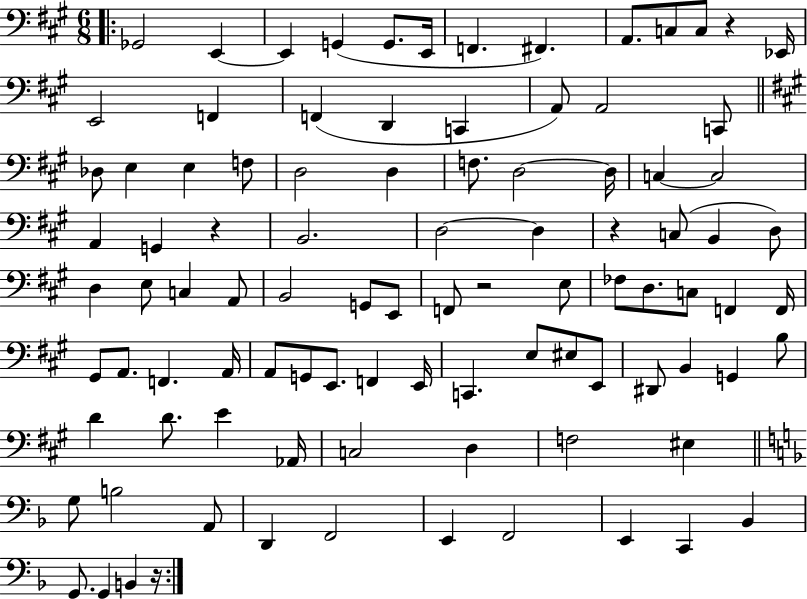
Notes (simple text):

Gb2/h E2/q E2/q G2/q G2/e. E2/s F2/q. F#2/q. A2/e. C3/e C3/e R/q Eb2/s E2/h F2/q F2/q D2/q C2/q A2/e A2/h C2/e Db3/e E3/q E3/q F3/e D3/h D3/q F3/e. D3/h D3/s C3/q C3/h A2/q G2/q R/q B2/h. D3/h D3/q R/q C3/e B2/q D3/e D3/q E3/e C3/q A2/e B2/h G2/e E2/e F2/e R/h E3/e Fb3/e D3/e. C3/e F2/q F2/s G#2/e A2/e. F2/q. A2/s A2/e G2/e E2/e. F2/q E2/s C2/q. E3/e E#3/e E2/e D#2/e B2/q G2/q B3/e D4/q D4/e. E4/q Ab2/s C3/h D3/q F3/h E#3/q G3/e B3/h A2/e D2/q F2/h E2/q F2/h E2/q C2/q Bb2/q G2/e. G2/q B2/q R/s